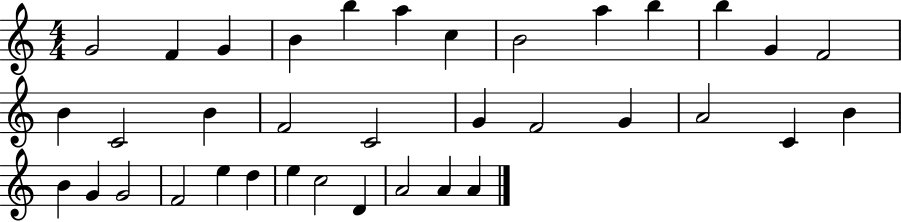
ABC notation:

X:1
T:
M:4/4
L:1/8
K:C
G4 F2 G2 | B2 b2 a2 c2 | B4 a2 b2 | b2 G2 F4 |
B2 C4 B2 | F4 C4 | G2 F4 G2 | A4 C2 B2 |
B2 G2 G4 | F4 e2 d2 | e2 c4 D2 | A4 A2 A2 |]